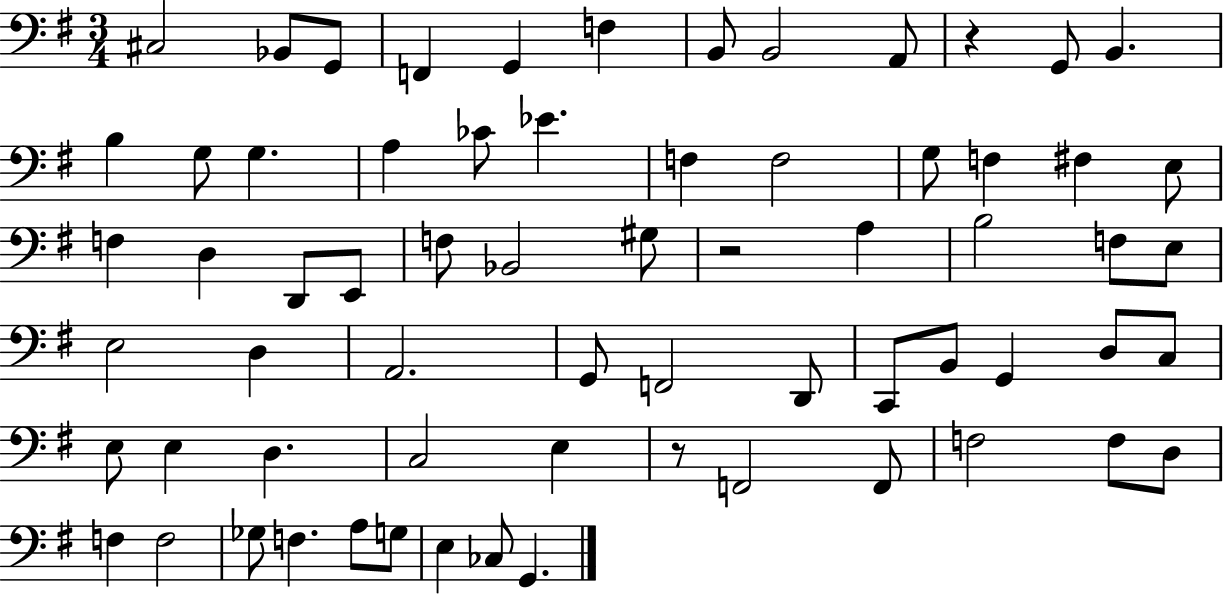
C#3/h Bb2/e G2/e F2/q G2/q F3/q B2/e B2/h A2/e R/q G2/e B2/q. B3/q G3/e G3/q. A3/q Cb4/e Eb4/q. F3/q F3/h G3/e F3/q F#3/q E3/e F3/q D3/q D2/e E2/e F3/e Bb2/h G#3/e R/h A3/q B3/h F3/e E3/e E3/h D3/q A2/h. G2/e F2/h D2/e C2/e B2/e G2/q D3/e C3/e E3/e E3/q D3/q. C3/h E3/q R/e F2/h F2/e F3/h F3/e D3/e F3/q F3/h Gb3/e F3/q. A3/e G3/e E3/q Cb3/e G2/q.